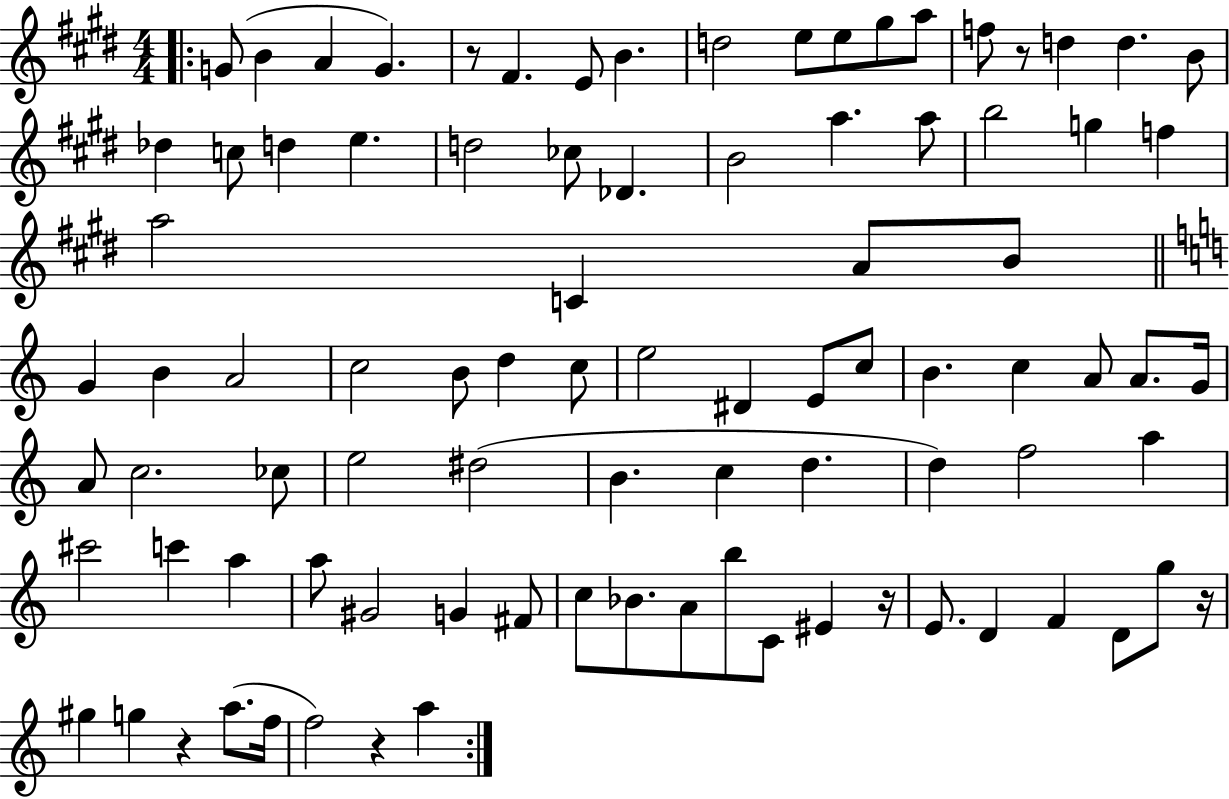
G4/e B4/q A4/q G4/q. R/e F#4/q. E4/e B4/q. D5/h E5/e E5/e G#5/e A5/e F5/e R/e D5/q D5/q. B4/e Db5/q C5/e D5/q E5/q. D5/h Cb5/e Db4/q. B4/h A5/q. A5/e B5/h G5/q F5/q A5/h C4/q A4/e B4/e G4/q B4/q A4/h C5/h B4/e D5/q C5/e E5/h D#4/q E4/e C5/e B4/q. C5/q A4/e A4/e. G4/s A4/e C5/h. Cb5/e E5/h D#5/h B4/q. C5/q D5/q. D5/q F5/h A5/q C#6/h C6/q A5/q A5/e G#4/h G4/q F#4/e C5/e Bb4/e. A4/e B5/e C4/e E#4/q R/s E4/e. D4/q F4/q D4/e G5/e R/s G#5/q G5/q R/q A5/e. F5/s F5/h R/q A5/q